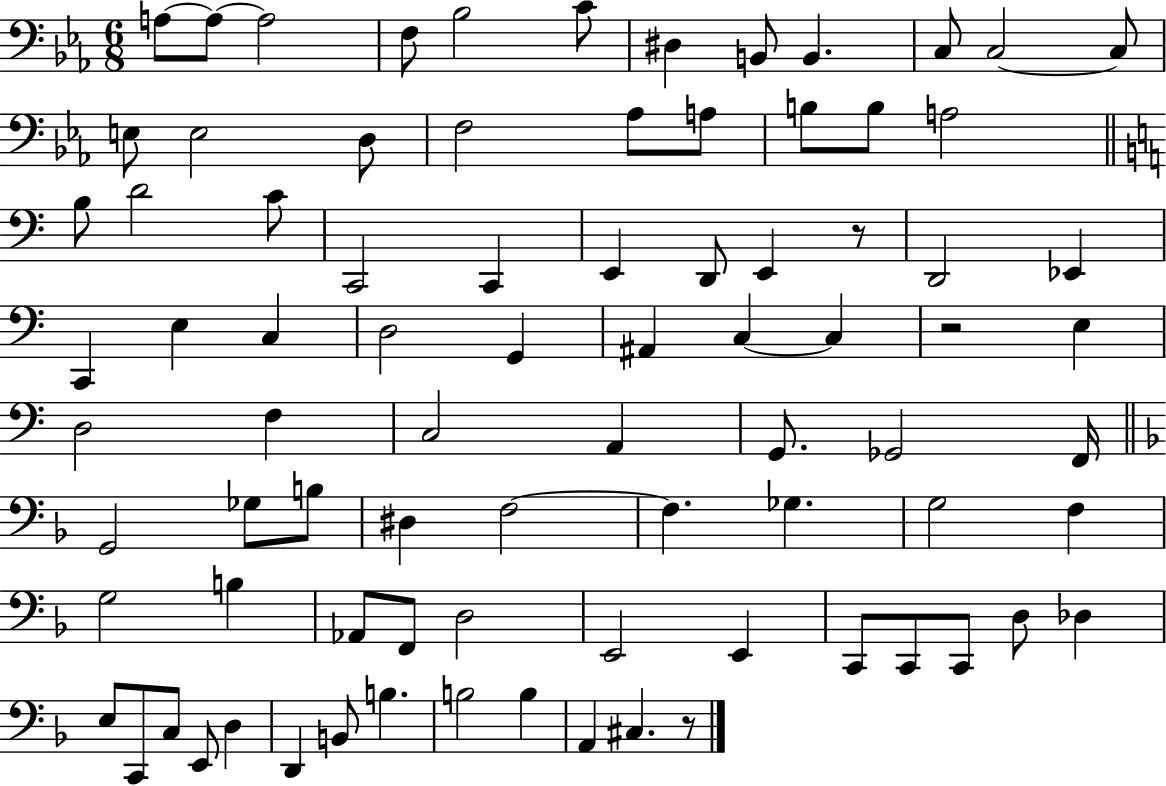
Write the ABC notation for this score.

X:1
T:
M:6/8
L:1/8
K:Eb clef=bass
=A,- =A,- =A,4 | F, B,4 C | ^D,2 =B,, =B,,3 | C, C,4- C, |
=E, =E,4 D, | F,4 A, =A, | =B, =B, =A,4 ||
K:C clef=bass
B, D4 C | C,,4 C,,2 | E,,2 D,, E,,2 z | D,,4 _E,,2 |
C,,2 E,2 C,2 | D,4 G,,2 | ^A,,2 C,2- C,2 | z4 E,2 |
D,4 F,2 | C,4 A,,2 | G,,3/2 _G,,4 F,,/2 ||
K:F clef=bass
G,,4 _G, =B, | ^D,2 F,4- | F,3 _G,3 | G,4 F,2 |
G,4 =B,2 | _A,, F,, D,4 | E,,4 E,,2 | C,, C,, C,, D, _D,2 |
E, C,, C, E,, D,2 | D,,2 =B,, =B,3 | =B,4 =B,2 | A,,2 ^C,3 z |]